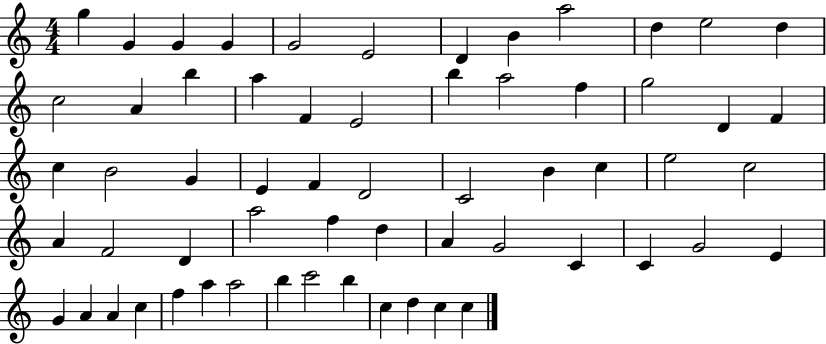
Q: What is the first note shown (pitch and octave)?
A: G5